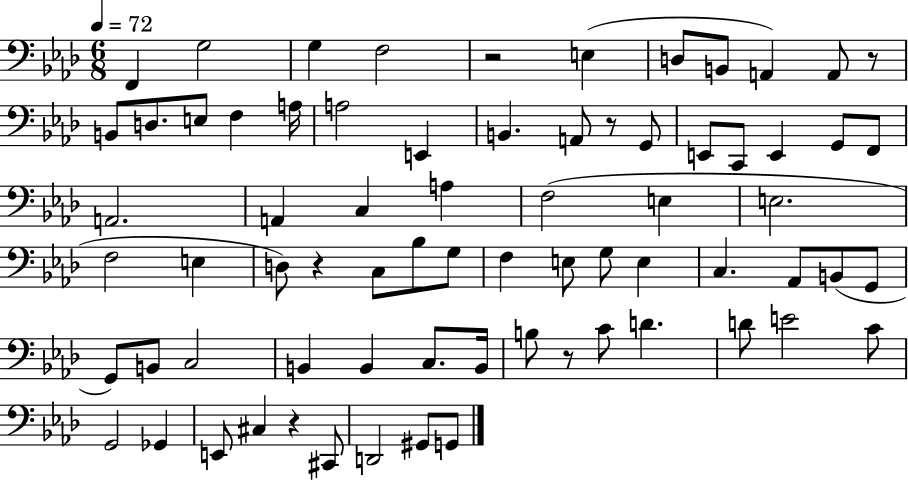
X:1
T:
M:6/8
L:1/8
Q:1/4=72
K:Ab clef=bass
F,,2 G,4 | G,2 F,4 | z4 (=E,2 | =D, =B,, =A,,2) =A,, z |
=B,, =D,3/2 =E, F,2 =A,/2 | =A,4 =E,,2 | =B,,3 =A,, z G,, | =E,, C,, =E,,2 G,, F,, |
=A,,6 | =A,,2 C,2 =A,2 | (F,4 =E,2 | =E,6 |
F,4 =E,2 | =D,) z2 C, B, G, | F,2 =E, G, =E,2 | C,3 A,, (=B,, G,, |
G,,) =B,, C,4 | =B,,2 =B,,2 C,3/2 =B,,/2 | =B, z C =D3 | =D =E4 C |
G,,4 _G,,2 | =E,, ^C,2 z2 ^C,, | =D,,4 ^G,, =G,, |]